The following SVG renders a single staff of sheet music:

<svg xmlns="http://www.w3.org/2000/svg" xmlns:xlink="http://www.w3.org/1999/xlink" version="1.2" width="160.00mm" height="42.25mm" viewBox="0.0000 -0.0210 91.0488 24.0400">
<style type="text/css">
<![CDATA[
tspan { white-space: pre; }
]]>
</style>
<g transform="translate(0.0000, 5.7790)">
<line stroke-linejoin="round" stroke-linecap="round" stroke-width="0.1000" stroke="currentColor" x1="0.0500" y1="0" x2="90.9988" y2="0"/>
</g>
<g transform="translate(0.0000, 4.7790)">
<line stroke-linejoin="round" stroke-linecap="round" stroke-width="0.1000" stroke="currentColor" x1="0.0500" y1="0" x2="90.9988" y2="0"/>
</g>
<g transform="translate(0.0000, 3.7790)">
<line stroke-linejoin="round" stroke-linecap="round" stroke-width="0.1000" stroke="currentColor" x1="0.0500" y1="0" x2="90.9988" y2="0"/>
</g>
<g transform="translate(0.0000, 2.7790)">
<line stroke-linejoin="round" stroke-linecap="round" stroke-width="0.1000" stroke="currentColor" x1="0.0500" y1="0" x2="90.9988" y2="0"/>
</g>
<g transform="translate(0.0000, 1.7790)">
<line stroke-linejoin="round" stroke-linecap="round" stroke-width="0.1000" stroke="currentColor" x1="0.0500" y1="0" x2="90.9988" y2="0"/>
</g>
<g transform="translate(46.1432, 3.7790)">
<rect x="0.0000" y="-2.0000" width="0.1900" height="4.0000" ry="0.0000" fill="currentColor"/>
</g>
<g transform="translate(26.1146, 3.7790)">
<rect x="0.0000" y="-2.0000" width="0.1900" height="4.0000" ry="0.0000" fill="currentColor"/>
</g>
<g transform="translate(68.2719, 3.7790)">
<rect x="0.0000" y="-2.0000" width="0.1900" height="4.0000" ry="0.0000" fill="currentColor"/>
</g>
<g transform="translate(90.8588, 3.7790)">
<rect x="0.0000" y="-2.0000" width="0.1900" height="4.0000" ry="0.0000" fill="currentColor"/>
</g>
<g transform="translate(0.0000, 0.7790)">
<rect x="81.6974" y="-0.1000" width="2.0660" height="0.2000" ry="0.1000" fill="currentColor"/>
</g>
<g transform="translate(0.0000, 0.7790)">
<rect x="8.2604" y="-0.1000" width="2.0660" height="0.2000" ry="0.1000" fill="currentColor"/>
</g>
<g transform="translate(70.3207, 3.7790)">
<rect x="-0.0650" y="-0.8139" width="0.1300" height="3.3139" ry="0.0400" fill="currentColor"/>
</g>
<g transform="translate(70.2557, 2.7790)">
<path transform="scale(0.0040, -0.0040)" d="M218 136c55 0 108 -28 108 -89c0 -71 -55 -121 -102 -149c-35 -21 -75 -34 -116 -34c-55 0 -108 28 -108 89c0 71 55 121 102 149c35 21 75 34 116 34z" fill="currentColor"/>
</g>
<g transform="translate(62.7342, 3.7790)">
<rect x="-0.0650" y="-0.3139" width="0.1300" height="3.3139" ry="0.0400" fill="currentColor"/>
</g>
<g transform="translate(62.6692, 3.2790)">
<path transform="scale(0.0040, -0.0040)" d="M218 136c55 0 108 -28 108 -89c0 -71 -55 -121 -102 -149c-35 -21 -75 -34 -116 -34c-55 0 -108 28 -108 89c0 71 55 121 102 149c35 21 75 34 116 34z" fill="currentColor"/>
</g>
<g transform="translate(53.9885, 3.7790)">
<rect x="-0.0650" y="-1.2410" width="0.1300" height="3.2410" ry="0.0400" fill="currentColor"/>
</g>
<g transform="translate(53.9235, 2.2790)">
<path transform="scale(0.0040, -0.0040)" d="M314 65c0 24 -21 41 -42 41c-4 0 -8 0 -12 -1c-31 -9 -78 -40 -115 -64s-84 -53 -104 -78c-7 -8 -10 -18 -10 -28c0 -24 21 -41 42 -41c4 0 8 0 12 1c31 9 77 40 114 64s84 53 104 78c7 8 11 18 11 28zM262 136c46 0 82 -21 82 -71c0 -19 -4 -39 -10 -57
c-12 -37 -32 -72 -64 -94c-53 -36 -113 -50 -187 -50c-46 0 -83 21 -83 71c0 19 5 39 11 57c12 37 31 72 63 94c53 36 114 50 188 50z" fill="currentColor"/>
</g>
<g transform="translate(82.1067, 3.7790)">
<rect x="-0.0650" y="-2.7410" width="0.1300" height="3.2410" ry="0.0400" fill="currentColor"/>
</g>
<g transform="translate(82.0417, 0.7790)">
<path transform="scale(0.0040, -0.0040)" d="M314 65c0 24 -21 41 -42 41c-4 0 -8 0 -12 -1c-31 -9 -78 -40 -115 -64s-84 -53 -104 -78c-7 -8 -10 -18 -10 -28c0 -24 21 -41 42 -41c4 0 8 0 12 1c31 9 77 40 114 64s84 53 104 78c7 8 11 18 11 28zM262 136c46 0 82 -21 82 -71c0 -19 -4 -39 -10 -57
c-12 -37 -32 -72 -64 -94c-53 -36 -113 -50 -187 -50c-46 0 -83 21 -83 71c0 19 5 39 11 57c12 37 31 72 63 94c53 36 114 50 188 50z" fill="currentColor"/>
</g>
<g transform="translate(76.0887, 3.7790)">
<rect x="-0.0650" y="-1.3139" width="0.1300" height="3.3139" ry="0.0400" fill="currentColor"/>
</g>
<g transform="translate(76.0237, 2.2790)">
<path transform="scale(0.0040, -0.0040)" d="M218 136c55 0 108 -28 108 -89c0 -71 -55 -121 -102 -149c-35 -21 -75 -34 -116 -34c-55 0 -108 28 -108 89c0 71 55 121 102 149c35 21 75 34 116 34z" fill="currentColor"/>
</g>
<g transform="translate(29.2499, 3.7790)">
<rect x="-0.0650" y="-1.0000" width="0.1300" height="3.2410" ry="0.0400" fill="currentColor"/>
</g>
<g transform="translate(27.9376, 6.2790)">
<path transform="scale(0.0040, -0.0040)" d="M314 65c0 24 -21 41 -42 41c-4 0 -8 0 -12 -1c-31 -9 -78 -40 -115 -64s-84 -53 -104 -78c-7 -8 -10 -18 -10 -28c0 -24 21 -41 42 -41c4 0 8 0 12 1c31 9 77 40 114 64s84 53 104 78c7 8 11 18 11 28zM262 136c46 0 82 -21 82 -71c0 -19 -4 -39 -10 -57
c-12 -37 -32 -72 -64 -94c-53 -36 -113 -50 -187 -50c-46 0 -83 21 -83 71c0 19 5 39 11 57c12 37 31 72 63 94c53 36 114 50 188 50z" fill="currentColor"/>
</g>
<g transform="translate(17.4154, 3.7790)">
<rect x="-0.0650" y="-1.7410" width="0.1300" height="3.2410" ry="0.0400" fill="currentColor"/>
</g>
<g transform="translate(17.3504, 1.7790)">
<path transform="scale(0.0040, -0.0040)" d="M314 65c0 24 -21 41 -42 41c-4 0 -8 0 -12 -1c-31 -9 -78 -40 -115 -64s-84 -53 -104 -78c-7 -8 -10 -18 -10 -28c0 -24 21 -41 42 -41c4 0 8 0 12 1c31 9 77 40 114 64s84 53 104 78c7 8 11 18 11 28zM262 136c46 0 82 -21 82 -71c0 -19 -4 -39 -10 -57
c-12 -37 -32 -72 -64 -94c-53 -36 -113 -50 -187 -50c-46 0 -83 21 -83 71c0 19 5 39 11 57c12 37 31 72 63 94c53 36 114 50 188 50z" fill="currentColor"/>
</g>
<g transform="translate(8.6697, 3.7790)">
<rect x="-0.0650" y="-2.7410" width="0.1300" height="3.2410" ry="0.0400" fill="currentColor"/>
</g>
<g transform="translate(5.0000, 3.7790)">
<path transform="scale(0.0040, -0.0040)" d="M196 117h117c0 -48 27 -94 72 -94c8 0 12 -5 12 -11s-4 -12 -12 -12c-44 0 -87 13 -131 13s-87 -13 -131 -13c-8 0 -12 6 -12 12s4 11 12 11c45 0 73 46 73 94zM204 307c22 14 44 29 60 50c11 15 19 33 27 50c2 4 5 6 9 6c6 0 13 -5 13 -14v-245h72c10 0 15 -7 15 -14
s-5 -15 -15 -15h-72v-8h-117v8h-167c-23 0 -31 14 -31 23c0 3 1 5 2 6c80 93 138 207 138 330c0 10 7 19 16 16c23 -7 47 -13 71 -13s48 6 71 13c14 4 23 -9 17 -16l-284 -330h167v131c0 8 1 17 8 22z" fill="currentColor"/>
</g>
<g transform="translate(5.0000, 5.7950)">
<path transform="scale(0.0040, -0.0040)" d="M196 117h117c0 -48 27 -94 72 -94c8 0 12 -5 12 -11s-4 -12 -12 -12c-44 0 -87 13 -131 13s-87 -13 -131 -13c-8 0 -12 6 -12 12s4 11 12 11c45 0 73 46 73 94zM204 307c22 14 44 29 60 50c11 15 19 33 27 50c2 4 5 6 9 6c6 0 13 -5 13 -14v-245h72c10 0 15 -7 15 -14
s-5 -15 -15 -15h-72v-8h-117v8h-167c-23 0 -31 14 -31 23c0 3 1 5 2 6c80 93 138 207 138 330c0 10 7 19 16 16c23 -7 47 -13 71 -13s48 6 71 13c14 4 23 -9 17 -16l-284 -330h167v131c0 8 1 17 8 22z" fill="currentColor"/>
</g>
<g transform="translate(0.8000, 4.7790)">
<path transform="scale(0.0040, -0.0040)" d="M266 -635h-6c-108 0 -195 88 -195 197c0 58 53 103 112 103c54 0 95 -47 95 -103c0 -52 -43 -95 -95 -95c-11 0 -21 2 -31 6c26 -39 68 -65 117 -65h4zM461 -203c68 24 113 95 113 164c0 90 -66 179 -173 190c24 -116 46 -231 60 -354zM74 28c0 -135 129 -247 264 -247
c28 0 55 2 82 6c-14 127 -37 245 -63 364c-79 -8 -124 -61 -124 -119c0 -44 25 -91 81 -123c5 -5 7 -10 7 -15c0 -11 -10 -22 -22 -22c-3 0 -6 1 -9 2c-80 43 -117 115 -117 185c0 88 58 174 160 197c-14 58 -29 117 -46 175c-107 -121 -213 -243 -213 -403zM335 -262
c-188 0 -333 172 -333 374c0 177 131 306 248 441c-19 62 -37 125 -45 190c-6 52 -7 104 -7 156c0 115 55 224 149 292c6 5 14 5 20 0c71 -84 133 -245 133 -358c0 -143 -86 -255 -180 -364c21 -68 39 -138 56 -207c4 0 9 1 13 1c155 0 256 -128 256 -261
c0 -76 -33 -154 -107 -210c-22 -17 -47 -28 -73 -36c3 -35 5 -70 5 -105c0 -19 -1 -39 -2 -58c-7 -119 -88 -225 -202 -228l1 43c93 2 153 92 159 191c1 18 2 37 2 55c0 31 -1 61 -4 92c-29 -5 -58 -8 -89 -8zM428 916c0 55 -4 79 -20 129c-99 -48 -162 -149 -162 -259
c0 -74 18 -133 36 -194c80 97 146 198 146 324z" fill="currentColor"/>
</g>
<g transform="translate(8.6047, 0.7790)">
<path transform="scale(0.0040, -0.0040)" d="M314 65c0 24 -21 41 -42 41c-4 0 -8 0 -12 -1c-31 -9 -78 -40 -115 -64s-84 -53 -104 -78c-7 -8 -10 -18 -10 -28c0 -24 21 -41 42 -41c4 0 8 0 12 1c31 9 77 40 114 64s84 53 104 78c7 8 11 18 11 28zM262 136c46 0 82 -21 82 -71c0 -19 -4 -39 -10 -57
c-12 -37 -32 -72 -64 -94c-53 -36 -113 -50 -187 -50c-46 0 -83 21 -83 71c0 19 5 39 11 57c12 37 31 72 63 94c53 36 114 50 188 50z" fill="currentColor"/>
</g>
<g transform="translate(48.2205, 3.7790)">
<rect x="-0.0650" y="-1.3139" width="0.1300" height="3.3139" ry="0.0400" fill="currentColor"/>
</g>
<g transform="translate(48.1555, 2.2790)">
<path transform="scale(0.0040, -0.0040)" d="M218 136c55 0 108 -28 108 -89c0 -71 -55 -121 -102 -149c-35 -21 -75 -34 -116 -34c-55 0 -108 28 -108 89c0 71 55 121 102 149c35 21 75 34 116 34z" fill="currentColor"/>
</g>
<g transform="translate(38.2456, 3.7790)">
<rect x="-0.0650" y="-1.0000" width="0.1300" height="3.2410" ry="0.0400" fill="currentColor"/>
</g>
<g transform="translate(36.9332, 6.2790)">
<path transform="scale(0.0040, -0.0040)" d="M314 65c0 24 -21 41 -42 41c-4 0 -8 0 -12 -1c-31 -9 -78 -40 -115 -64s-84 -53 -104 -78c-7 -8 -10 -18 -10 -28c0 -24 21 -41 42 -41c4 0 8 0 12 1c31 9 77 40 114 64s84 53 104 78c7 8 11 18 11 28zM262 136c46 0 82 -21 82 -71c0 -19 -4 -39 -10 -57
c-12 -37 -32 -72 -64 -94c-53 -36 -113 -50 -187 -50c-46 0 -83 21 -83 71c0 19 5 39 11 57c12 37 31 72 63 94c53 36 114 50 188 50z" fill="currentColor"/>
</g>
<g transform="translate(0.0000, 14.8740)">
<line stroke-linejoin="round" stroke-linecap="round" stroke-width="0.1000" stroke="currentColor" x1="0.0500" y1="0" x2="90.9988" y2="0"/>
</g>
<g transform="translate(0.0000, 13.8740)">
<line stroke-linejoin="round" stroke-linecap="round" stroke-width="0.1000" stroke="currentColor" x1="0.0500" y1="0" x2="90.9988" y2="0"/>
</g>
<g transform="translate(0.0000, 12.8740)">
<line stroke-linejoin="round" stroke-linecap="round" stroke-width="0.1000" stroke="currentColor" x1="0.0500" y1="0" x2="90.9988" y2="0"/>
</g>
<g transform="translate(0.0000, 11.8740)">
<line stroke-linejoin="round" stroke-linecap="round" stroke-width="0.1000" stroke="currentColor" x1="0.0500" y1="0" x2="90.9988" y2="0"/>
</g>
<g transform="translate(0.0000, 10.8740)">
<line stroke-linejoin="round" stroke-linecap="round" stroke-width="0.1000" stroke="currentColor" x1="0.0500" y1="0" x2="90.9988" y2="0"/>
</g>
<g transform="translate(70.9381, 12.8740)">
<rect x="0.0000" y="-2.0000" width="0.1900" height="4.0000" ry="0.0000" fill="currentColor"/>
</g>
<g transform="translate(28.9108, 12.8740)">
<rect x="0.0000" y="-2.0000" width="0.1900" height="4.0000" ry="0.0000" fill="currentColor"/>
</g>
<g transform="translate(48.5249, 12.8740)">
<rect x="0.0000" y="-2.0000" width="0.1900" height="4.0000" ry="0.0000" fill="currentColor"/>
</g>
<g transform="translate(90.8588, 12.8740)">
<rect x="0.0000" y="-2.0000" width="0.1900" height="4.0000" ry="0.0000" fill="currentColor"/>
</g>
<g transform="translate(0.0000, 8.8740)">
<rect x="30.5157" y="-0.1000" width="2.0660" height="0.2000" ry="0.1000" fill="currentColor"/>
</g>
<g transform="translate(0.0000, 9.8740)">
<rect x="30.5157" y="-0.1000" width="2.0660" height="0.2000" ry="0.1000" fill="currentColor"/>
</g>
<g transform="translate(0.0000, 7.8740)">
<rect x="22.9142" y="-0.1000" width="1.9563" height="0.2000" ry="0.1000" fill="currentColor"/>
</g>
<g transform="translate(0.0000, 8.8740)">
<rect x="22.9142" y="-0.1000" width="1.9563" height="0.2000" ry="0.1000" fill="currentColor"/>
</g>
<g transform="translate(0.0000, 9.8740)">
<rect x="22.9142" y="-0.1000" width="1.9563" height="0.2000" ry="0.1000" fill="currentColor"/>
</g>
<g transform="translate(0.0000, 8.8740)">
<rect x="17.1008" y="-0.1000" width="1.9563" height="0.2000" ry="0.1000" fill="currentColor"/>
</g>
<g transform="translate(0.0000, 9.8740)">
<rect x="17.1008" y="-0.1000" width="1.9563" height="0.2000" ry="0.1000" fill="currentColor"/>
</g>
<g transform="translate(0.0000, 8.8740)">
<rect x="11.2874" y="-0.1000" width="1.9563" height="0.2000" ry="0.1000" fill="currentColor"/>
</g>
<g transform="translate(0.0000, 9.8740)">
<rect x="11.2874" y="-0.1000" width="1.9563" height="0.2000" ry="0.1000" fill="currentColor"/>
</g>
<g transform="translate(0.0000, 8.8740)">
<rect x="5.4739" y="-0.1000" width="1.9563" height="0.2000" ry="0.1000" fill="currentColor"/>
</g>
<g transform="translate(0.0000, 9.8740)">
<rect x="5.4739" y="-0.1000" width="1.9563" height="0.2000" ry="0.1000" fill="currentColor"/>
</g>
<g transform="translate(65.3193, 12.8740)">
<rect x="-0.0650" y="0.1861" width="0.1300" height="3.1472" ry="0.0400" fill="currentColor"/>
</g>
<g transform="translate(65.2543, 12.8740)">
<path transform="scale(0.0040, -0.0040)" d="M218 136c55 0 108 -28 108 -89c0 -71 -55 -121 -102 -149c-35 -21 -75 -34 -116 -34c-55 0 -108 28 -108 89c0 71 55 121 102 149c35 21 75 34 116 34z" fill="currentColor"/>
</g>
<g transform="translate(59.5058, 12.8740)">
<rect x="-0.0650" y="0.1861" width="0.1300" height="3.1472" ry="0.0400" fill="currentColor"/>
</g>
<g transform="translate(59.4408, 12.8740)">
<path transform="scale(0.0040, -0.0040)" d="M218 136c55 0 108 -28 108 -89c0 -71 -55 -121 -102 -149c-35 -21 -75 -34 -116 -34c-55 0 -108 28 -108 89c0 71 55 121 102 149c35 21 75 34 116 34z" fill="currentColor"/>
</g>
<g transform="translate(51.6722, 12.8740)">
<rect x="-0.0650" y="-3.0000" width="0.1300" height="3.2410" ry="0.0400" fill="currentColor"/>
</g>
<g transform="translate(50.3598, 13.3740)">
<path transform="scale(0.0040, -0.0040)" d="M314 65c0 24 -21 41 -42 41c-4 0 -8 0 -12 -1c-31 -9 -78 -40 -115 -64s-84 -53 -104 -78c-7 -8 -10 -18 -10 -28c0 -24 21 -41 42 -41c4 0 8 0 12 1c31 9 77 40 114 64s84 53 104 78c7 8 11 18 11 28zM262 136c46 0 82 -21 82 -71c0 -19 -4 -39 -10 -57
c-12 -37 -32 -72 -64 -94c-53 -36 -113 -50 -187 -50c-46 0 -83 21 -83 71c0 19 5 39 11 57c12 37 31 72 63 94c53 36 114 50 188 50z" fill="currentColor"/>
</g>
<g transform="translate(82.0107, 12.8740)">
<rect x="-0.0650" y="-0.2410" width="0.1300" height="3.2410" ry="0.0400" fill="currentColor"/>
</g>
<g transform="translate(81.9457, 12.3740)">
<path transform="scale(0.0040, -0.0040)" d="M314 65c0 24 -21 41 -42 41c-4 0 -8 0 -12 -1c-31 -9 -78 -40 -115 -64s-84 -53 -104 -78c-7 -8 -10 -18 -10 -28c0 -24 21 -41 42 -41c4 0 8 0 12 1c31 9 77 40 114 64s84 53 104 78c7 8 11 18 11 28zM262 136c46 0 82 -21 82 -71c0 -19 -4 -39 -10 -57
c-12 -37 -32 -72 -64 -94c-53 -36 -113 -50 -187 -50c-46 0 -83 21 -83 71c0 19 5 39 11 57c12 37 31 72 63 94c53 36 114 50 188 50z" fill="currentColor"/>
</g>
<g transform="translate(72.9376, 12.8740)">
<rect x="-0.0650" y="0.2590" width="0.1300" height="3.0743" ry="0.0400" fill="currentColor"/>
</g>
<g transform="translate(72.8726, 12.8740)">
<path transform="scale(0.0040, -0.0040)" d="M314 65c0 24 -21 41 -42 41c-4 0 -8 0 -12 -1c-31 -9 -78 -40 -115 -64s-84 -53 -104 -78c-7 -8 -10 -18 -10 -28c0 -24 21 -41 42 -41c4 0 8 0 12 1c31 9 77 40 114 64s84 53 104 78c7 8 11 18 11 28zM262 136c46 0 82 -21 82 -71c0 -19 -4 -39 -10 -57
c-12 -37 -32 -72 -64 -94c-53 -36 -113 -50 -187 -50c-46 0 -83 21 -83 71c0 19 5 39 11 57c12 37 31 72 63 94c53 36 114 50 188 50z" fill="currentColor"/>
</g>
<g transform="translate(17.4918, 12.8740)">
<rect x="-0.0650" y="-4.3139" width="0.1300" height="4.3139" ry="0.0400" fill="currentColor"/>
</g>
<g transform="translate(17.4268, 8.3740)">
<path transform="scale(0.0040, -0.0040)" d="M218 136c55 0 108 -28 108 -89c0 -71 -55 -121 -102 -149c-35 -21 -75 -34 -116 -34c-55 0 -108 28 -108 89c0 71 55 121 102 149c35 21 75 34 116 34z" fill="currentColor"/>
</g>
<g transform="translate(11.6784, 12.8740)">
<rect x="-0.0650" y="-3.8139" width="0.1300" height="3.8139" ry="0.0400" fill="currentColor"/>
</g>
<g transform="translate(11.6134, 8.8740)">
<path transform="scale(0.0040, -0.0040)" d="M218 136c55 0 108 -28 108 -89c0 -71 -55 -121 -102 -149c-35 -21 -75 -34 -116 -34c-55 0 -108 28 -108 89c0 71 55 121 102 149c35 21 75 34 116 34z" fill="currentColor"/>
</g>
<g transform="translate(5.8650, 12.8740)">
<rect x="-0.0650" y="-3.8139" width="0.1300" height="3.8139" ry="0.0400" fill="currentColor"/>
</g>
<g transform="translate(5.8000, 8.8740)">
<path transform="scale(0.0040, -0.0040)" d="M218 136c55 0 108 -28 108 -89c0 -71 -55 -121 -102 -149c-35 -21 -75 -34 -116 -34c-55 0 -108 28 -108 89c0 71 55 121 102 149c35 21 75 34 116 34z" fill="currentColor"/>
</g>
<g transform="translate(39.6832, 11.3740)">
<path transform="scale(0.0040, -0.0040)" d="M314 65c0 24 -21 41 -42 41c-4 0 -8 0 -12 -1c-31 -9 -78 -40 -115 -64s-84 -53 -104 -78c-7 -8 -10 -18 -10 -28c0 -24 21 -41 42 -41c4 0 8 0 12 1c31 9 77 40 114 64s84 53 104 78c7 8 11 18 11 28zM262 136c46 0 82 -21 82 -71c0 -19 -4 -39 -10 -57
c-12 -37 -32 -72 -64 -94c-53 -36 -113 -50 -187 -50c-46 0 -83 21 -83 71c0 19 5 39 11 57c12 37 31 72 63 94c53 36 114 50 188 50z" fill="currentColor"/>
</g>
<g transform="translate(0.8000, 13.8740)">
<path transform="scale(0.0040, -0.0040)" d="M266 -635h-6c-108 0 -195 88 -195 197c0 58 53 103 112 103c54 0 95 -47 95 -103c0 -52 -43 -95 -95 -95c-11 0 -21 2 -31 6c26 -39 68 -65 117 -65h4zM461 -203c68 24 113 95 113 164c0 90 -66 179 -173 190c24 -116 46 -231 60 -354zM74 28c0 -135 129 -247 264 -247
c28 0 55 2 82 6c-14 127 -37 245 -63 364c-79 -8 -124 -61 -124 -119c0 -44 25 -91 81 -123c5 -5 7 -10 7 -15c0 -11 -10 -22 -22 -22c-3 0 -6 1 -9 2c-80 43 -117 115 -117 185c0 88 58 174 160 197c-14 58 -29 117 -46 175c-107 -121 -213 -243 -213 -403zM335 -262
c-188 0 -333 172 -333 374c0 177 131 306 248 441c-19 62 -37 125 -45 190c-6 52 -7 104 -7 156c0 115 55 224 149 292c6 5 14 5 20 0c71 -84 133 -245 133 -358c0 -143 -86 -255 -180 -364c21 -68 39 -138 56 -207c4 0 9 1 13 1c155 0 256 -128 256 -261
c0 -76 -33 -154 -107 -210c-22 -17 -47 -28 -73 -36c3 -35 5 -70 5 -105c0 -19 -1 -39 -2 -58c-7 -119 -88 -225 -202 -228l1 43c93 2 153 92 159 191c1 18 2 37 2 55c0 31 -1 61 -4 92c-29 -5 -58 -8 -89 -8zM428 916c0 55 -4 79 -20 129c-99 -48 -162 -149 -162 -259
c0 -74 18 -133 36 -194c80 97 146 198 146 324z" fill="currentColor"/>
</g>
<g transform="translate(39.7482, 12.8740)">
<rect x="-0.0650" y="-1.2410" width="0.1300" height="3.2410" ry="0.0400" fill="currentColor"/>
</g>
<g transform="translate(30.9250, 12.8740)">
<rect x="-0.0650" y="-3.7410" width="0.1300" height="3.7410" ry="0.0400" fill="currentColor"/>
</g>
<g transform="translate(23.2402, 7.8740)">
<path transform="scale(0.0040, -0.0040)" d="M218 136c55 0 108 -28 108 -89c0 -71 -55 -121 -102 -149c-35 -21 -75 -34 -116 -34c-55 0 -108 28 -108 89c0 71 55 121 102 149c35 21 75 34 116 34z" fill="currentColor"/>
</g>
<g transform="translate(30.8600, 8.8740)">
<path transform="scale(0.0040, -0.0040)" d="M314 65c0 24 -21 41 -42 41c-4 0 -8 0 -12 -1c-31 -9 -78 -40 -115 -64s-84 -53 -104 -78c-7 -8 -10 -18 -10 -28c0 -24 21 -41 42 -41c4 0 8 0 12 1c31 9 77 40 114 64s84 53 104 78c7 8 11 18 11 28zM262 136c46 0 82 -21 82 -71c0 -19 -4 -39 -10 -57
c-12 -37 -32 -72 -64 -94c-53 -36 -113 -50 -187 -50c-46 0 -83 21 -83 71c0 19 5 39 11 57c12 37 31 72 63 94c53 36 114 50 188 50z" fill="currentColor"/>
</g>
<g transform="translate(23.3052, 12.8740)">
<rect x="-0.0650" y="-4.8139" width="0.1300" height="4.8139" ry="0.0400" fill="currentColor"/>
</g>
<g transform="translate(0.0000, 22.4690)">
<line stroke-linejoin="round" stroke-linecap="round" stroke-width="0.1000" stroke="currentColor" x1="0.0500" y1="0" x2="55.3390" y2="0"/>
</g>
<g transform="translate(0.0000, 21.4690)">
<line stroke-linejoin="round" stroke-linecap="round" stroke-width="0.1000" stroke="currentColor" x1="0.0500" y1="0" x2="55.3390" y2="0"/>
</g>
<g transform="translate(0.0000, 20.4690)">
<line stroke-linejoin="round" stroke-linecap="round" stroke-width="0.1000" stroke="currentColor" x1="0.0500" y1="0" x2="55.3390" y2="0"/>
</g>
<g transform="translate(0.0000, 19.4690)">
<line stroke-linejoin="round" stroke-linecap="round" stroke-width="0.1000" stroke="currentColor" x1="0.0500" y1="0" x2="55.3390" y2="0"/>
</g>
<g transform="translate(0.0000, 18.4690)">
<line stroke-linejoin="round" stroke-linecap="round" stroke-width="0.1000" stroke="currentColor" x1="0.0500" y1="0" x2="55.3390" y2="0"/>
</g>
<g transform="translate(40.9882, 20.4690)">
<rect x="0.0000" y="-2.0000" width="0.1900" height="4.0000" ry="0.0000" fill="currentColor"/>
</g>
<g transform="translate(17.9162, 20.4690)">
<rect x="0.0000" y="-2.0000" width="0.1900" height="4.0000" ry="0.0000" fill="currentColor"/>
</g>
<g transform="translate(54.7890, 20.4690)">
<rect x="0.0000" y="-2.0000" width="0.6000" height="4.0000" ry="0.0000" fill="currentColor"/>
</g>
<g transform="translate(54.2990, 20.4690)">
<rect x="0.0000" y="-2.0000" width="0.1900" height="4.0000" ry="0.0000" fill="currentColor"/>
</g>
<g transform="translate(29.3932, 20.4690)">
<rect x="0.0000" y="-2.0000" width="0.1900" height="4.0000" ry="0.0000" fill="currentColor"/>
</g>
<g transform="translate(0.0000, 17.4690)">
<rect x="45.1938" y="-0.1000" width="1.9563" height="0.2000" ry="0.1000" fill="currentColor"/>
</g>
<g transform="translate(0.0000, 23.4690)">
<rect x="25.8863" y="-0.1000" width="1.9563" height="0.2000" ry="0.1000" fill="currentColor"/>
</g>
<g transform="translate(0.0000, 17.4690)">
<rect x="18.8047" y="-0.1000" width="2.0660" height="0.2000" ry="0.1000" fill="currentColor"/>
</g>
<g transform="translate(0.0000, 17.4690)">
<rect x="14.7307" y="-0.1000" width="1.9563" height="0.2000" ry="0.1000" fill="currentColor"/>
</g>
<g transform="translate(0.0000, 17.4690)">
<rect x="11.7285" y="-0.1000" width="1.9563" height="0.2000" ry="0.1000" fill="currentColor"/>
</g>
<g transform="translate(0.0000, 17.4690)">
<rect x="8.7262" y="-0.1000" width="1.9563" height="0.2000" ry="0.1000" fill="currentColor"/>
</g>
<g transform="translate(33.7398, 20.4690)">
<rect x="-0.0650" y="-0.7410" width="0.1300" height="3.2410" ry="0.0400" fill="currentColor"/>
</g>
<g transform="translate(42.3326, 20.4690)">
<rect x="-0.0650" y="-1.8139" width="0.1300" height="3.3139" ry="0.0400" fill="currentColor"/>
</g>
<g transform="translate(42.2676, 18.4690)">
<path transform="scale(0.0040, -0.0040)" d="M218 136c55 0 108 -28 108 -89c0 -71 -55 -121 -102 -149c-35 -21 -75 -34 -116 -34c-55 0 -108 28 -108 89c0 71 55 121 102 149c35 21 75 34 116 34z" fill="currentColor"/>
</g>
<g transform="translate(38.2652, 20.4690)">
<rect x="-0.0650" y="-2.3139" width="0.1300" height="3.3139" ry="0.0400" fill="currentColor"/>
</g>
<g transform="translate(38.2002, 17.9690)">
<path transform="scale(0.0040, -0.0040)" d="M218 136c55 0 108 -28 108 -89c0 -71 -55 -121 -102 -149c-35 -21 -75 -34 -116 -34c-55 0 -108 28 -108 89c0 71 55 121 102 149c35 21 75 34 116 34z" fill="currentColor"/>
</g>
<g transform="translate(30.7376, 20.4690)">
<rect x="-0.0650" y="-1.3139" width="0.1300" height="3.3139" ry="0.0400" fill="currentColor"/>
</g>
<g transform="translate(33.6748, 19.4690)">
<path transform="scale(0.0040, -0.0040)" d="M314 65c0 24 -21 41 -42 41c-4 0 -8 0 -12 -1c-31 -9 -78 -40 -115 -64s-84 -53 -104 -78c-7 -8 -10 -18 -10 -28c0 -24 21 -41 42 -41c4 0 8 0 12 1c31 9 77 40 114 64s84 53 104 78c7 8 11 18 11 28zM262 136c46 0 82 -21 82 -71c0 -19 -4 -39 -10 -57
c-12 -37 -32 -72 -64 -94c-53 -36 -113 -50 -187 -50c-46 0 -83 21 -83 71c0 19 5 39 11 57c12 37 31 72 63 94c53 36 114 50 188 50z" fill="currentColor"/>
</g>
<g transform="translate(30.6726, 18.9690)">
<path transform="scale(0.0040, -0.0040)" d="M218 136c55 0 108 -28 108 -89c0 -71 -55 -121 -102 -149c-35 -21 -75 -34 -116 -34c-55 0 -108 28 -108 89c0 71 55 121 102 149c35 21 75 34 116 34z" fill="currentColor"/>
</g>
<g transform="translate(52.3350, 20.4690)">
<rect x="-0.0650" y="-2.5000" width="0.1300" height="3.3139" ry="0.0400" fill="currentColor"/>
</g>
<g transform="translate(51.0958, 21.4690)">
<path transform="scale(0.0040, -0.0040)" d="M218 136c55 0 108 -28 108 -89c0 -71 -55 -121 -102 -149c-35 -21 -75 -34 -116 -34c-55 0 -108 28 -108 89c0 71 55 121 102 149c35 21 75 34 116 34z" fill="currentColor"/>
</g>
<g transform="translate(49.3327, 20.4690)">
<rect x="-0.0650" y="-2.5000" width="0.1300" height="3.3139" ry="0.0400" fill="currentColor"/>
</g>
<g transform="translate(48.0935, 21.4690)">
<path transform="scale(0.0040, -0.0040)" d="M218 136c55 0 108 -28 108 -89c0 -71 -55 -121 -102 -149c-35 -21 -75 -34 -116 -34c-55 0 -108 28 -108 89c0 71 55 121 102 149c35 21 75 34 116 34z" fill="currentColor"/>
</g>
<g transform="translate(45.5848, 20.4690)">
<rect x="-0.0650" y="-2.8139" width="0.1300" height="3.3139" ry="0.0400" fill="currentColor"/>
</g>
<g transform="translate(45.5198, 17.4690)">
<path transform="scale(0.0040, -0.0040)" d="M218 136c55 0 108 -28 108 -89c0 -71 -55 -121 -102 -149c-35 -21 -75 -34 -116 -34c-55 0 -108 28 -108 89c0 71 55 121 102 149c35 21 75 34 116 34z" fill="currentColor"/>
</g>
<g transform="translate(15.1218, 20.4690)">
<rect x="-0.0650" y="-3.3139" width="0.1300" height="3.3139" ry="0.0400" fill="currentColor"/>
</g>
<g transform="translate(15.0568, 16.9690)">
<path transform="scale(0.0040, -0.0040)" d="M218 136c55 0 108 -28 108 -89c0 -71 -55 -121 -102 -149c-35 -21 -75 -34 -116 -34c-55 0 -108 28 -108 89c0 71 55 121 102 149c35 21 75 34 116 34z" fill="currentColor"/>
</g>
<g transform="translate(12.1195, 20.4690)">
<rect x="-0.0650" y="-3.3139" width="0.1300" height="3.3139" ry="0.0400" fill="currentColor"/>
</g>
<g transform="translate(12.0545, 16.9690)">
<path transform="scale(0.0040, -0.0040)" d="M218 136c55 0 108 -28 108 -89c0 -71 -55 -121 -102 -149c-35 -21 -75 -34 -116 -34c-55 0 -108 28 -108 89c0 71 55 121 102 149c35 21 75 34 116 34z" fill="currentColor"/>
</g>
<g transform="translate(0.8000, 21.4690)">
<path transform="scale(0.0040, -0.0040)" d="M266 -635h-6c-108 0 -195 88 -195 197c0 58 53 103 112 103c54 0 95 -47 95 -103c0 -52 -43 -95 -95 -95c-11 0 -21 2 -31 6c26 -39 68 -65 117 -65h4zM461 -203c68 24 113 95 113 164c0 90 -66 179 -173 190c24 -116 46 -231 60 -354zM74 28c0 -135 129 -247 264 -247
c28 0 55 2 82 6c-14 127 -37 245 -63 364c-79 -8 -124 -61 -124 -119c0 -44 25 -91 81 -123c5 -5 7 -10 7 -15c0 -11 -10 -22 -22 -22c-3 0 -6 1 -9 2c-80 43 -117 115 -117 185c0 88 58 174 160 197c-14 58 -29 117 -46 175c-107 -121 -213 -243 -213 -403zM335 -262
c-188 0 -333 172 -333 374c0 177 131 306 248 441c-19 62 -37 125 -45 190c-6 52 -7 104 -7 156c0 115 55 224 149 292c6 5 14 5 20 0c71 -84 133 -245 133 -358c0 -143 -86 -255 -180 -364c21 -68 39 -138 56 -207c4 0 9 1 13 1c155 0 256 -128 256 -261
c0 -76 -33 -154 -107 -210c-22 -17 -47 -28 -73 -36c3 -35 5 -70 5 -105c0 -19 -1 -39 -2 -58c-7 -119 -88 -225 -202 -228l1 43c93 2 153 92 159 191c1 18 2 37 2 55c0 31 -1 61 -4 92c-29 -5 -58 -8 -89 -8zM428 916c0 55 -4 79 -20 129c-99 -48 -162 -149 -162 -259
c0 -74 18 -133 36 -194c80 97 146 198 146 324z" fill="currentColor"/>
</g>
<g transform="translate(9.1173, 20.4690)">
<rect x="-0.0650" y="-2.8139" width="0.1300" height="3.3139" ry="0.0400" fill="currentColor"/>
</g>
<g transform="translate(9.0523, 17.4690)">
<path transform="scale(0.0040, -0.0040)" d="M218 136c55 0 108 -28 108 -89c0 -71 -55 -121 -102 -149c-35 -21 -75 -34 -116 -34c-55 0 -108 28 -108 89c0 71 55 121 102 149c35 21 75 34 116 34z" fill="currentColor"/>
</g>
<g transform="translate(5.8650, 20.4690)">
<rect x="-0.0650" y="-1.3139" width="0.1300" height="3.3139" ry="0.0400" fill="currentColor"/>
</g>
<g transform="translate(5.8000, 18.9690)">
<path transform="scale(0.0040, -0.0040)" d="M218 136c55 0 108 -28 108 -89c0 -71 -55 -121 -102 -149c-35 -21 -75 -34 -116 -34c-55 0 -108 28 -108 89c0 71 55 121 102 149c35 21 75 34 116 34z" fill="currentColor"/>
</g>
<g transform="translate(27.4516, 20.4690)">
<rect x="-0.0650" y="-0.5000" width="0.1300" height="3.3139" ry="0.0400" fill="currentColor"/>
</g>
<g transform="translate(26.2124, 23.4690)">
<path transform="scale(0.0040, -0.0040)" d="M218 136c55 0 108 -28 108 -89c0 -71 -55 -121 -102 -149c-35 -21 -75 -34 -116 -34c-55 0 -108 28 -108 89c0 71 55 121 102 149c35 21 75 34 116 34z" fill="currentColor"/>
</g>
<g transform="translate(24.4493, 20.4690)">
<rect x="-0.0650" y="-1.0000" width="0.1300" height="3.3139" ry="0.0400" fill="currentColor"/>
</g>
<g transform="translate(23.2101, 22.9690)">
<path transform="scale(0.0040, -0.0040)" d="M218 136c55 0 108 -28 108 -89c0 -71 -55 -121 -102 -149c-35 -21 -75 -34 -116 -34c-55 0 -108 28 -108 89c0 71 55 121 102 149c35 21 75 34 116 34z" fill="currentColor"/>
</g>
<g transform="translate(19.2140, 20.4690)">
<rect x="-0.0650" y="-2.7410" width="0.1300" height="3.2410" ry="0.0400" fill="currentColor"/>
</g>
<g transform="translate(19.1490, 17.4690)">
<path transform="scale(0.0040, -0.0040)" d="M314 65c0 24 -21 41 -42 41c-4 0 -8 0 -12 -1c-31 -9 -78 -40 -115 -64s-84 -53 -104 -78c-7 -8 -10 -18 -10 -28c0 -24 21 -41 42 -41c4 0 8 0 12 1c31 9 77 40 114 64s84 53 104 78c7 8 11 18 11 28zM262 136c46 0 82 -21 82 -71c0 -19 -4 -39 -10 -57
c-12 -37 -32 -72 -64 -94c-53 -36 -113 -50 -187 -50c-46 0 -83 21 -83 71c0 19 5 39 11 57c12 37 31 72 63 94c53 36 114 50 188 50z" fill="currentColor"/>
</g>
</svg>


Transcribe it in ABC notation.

X:1
T:
M:4/4
L:1/8
K:C
a4 f4 | D4 D4 | e2 e4 c2 | d2 e2 a4 |
c'2 c'2 d'2 e'2 | c'4 e4 | A4 B2 B2 | B4 c4 |
e2 a2 b2 b2 | a4 D2 C2 | e2 d4 g2 | f2 a2 G2 G2 |]